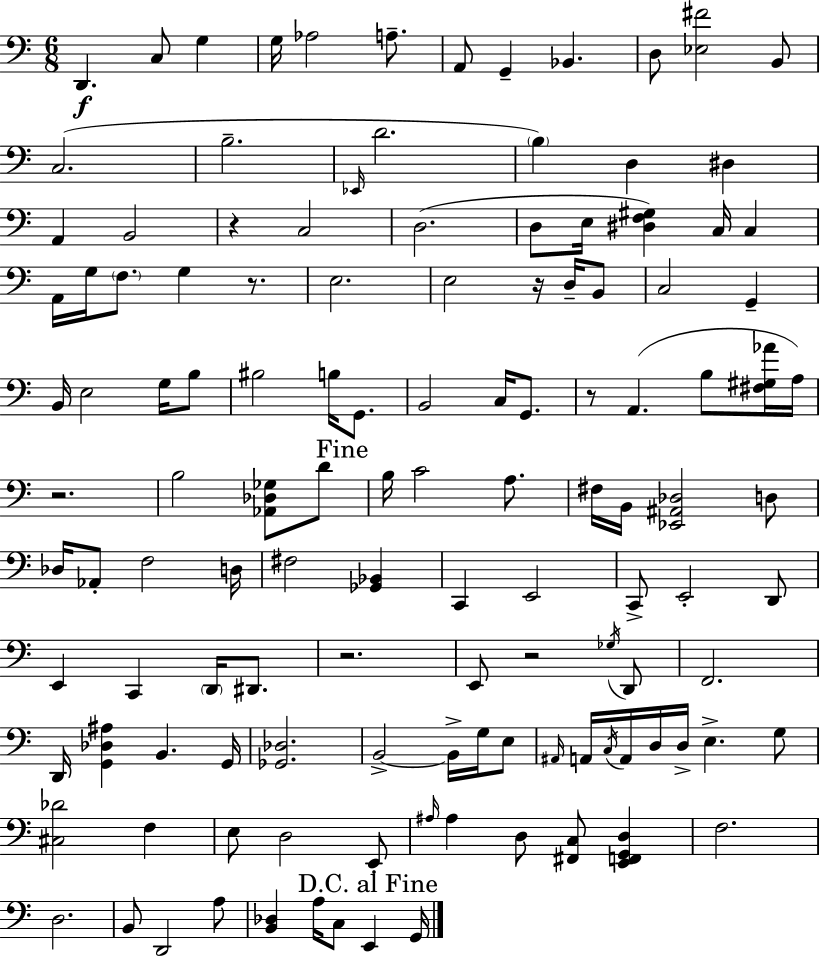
D2/q. C3/e G3/q G3/s Ab3/h A3/e. A2/e G2/q Bb2/q. D3/e [Eb3,F#4]/h B2/e C3/h. B3/h. {Eb2/s} D4/h. B3/q D3/q D#3/q A2/q B2/h R/q C3/h D3/h. D3/e E3/s [D#3,F3,G#3]/q C3/s C3/q A2/s G3/s F3/e. G3/q R/e. E3/h. E3/h R/s D3/s B2/e C3/h G2/q B2/s E3/h G3/s B3/e B#3/h B3/s G2/e. B2/h C3/s G2/e. R/e A2/q. B3/e [F#3,G#3,Ab4]/s A3/s R/h. B3/h [Ab2,Db3,Gb3]/e D4/e B3/s C4/h A3/e. F#3/s B2/s [Eb2,A#2,Db3]/h D3/e Db3/s Ab2/e F3/h D3/s F#3/h [Gb2,Bb2]/q C2/q E2/h C2/e E2/h D2/e E2/q C2/q D2/s D#2/e. R/h. E2/e R/h {Gb3/s} D2/e F2/h. D2/s [G2,Db3,A#3]/q B2/q. G2/s [Gb2,Db3]/h. B2/h B2/s G3/s E3/e {A#2/s} A2/s {C3/s} A2/s D3/s D3/s E3/q. G3/e [C#3,Db4]/h F3/q E3/e D3/h E2/e {A#3/s} A#3/q D3/e [F#2,C3]/e [E2,F2,G2,D3]/q F3/h. D3/h. B2/e D2/h A3/e [B2,Db3]/q A3/s C3/e E2/q G2/s